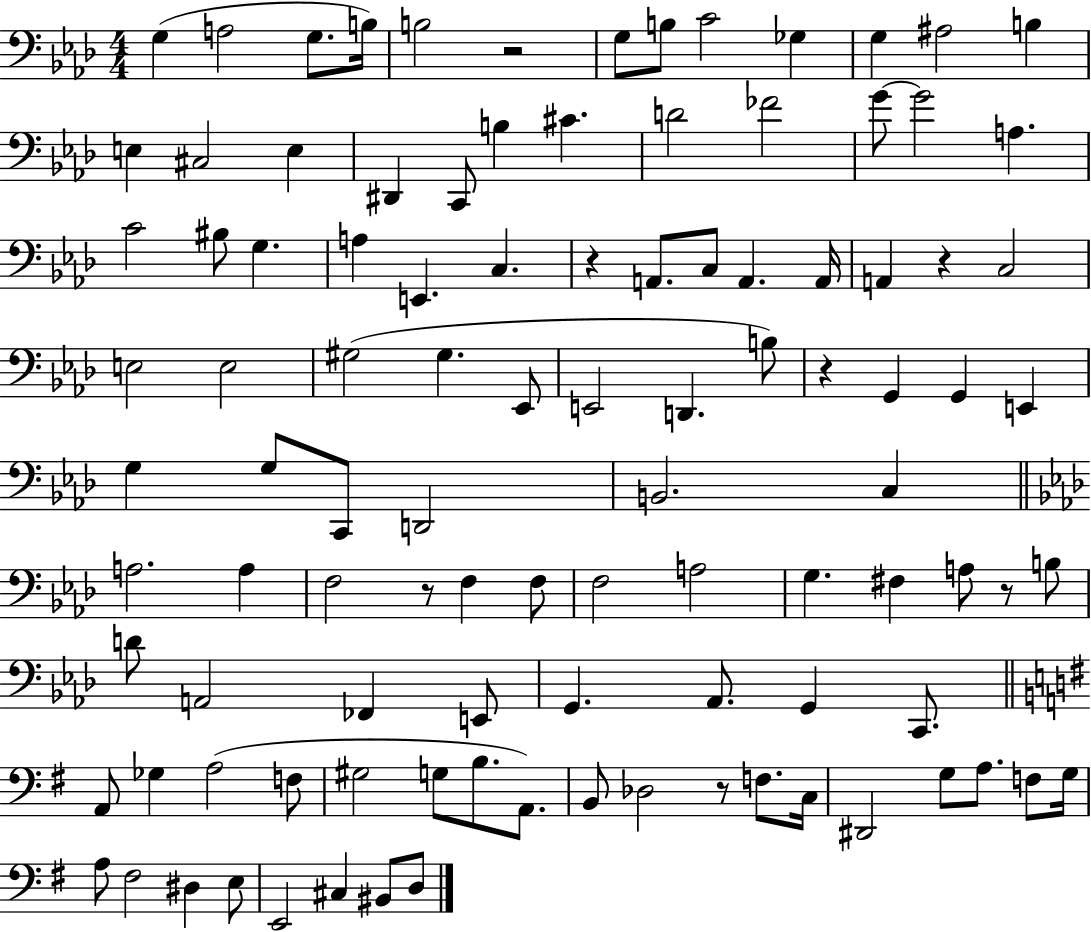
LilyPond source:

{
  \clef bass
  \numericTimeSignature
  \time 4/4
  \key aes \major
  g4( a2 g8. b16) | b2 r2 | g8 b8 c'2 ges4 | g4 ais2 b4 | \break e4 cis2 e4 | dis,4 c,8 b4 cis'4. | d'2 fes'2 | g'8~ g'2 a4. | \break c'2 bis8 g4. | a4 e,4. c4. | r4 a,8. c8 a,4. a,16 | a,4 r4 c2 | \break e2 e2 | gis2( gis4. ees,8 | e,2 d,4. b8) | r4 g,4 g,4 e,4 | \break g4 g8 c,8 d,2 | b,2. c4 | \bar "||" \break \key aes \major a2. a4 | f2 r8 f4 f8 | f2 a2 | g4. fis4 a8 r8 b8 | \break d'8 a,2 fes,4 e,8 | g,4. aes,8. g,4 c,8. | \bar "||" \break \key g \major a,8 ges4 a2( f8 | gis2 g8 b8. a,8.) | b,8 des2 r8 f8. c16 | dis,2 g8 a8. f8 g16 | \break a8 fis2 dis4 e8 | e,2 cis4 bis,8 d8 | \bar "|."
}